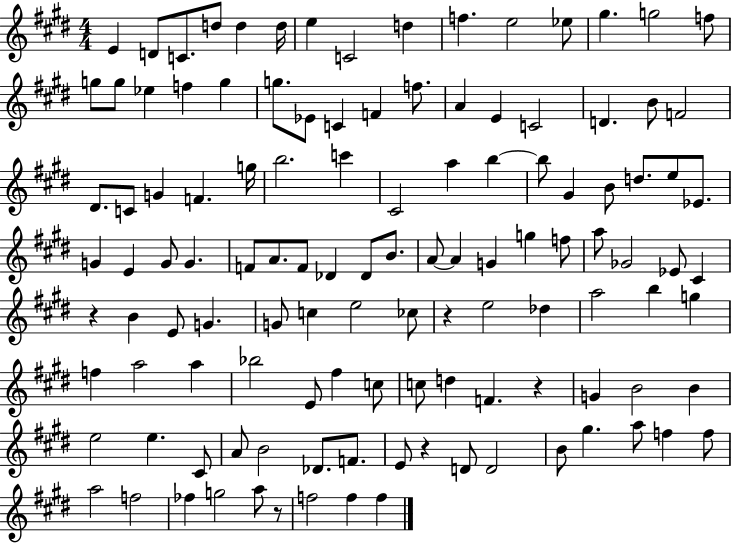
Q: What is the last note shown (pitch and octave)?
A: F5